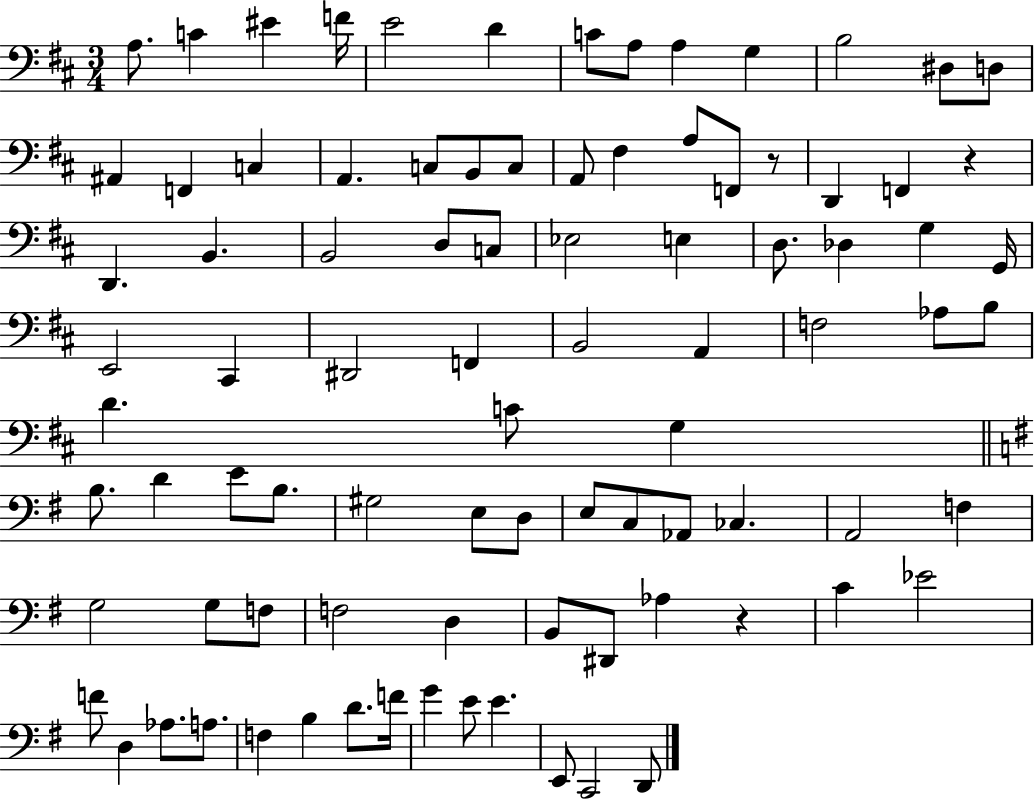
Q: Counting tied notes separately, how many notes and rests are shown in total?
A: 89